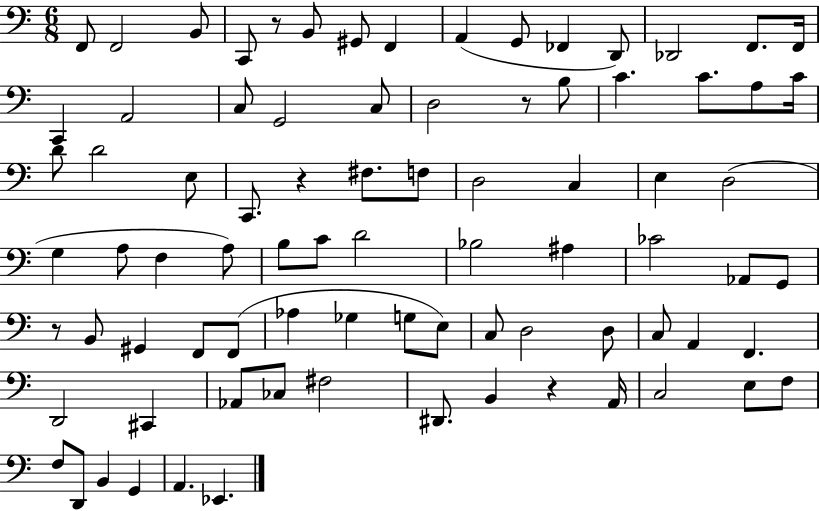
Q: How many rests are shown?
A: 5